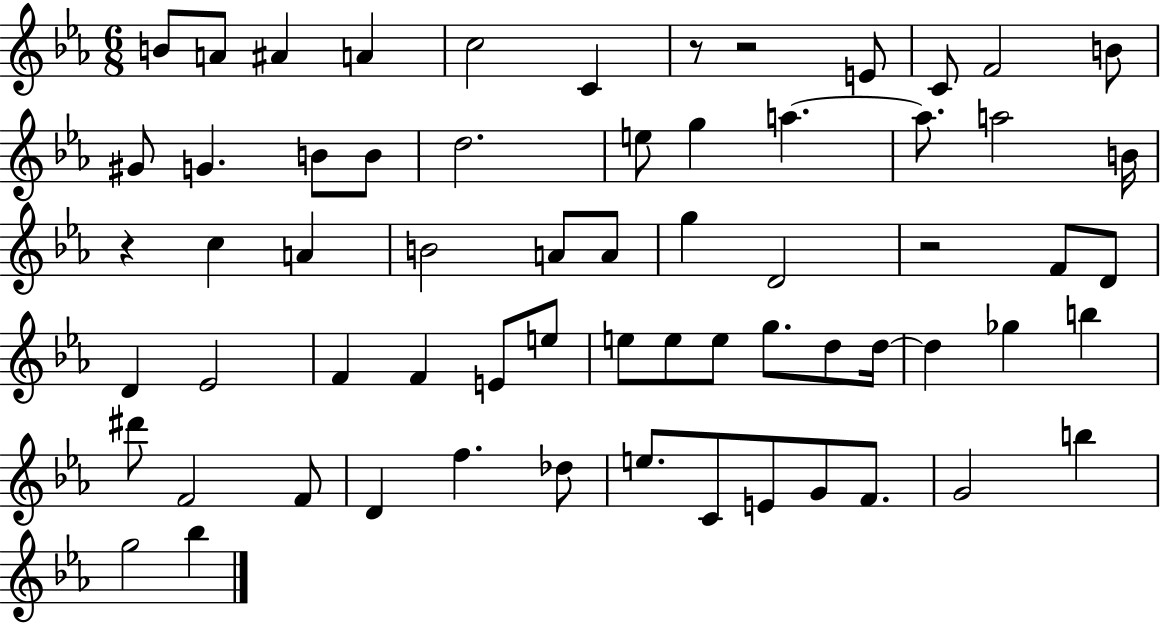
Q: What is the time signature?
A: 6/8